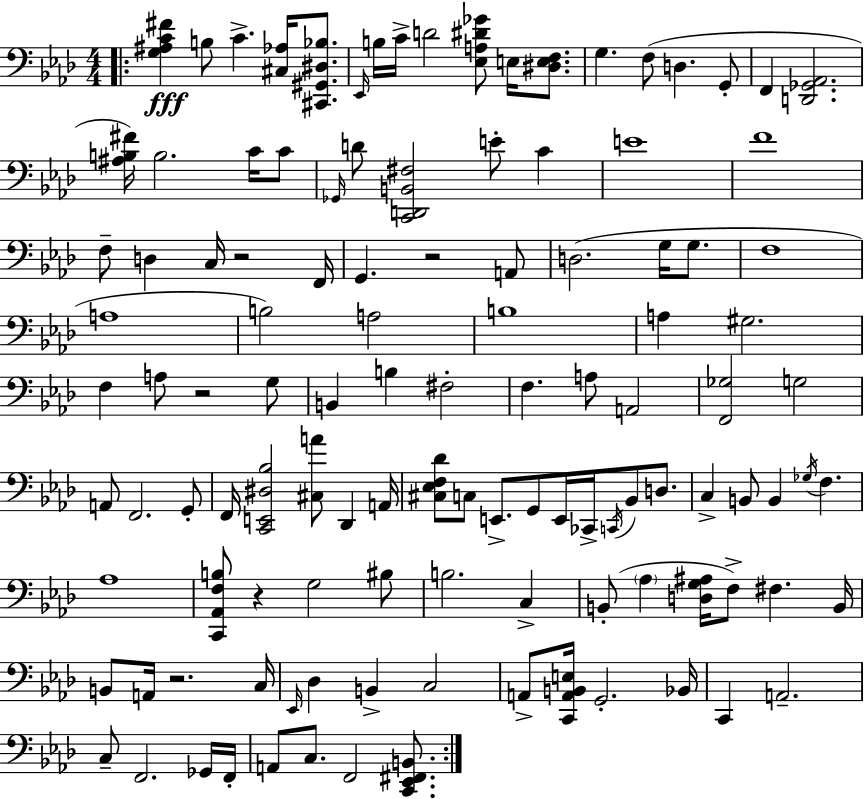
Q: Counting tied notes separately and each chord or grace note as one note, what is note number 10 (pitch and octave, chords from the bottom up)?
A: [Eb3,A3,D#4,Gb4]